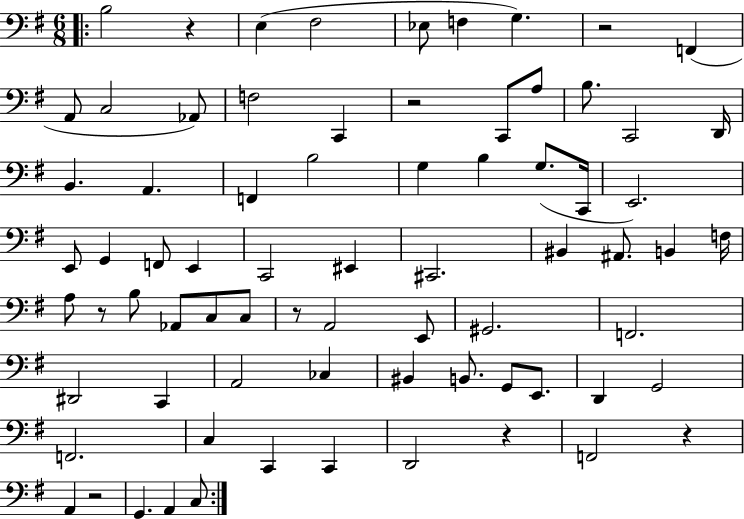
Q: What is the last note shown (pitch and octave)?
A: C3